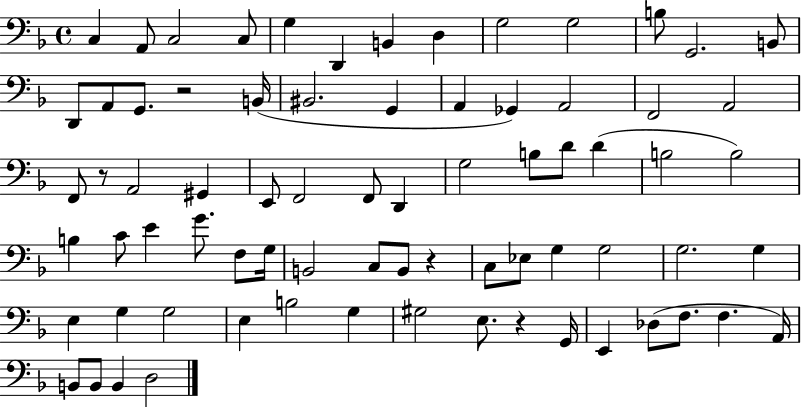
X:1
T:
M:C
L:1/8
K:F clef=bass
C,2 A,, C,4 C, | G,2 D,,2 =B,,2 D,2 | G,4 G,4 | =B, G,,6 =B,, |
D,, A,, G,,3/2 z4 (=B,,/2 | ^B,,6 G,,2 | A,,2 _G,,2) A,,4 | F,,4 A,,4 |
F,, z A,,4 ^G,,2 | E,, F,,4 F,, D,,2 | G,4 =B, D (D2 | =B,4 =B,4) |
=B,2 C E2 G3/2 F, G,/2 | =B,,4 C, =B,, z2 | C, _E, G,2 G,4 | G,6 G,2 |
E,2 G,2 G,4 | E,2 =B,4 G,2 | ^G,4 E,3/2 z2 =G,,/2 | E,,2 (_D, F,3/2 F,3 A,,/2) |
=B,, =B,, =B,,2 D,4 |]